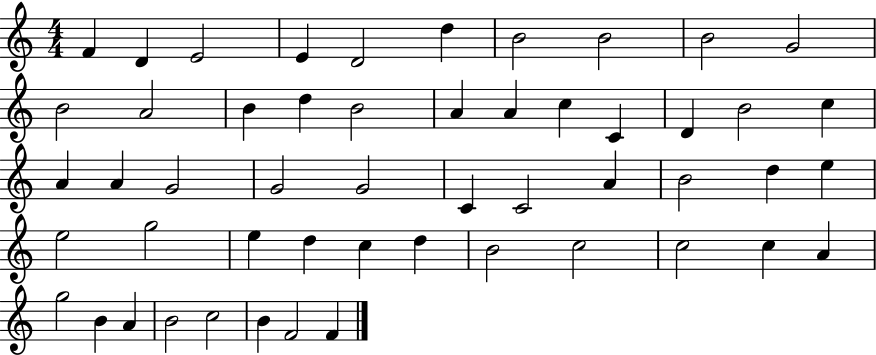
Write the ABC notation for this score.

X:1
T:
M:4/4
L:1/8
K:C
F2 D2 E4 | E2 D4 d2 | B4 B4 | B4 G4 |
B4 A4 | B2 d2 B4 | A2 A2 c2 C2 | D2 B4 c2 |
A2 A2 G4 | G4 G4 | C2 C4 A2 | B4 d2 e2 |
e4 g4 | e2 d2 c2 d2 | B4 c4 | c4 c2 A2 |
g4 B2 A2 | B4 c4 | B2 F4 F2 |]